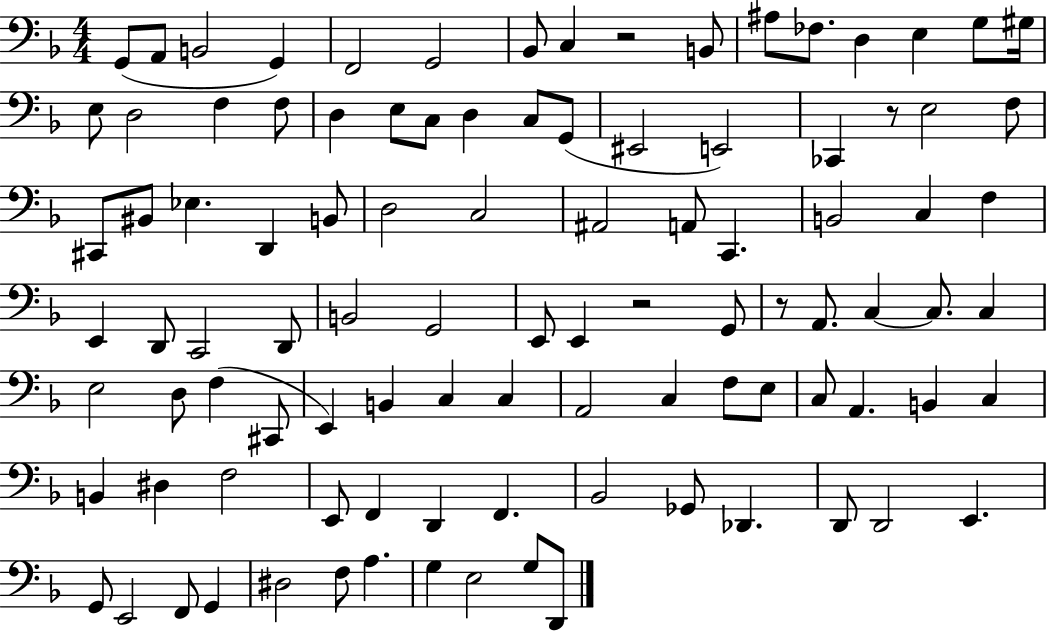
X:1
T:
M:4/4
L:1/8
K:F clef=bass
(G,, A,, =B,,4 G,,2) | F,,4 G,,4 | B,, C,2 z4 =B,, | ^A, _F,3/2 D,2 E,2 G, ^G,/2 |
E, D,4 F,2 F, | D,2 E, C, D,2 C, (G,, | ^E,,4 =E,,4) | _C,,2 z E,4 F, |
^C,, ^B,, _E,3 D,,2 =B,, | D,4 C,4 | ^A,,4 =A,, C,,3 | =B,,4 C,2 F,2 |
E,,2 D,, C,,4 D,, | =B,,4 G,,4 | E,, E,,2 z4 G,, | z A,,3/2 C,2- C,3/2 C,2 |
E,4 D, (F,2 ^C,, | E,,2) =B,,2 C,2 C,2 | A,,4 C,2 F, E, | C, A,,3 =B,,2 C,2 |
=B,,2 ^D,2 F,4 | E,, F,,2 D,,2 F,,3 | B,,4 _G,, _D,,3 | D,, D,,4 E,,3 |
G,, E,,4 F,, G,,2 | ^D,4 F, A,3 | G,2 E,4 G, D,, |]